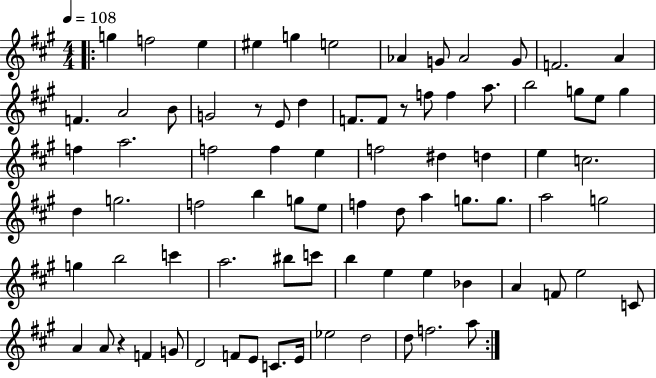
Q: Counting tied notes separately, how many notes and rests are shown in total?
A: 81